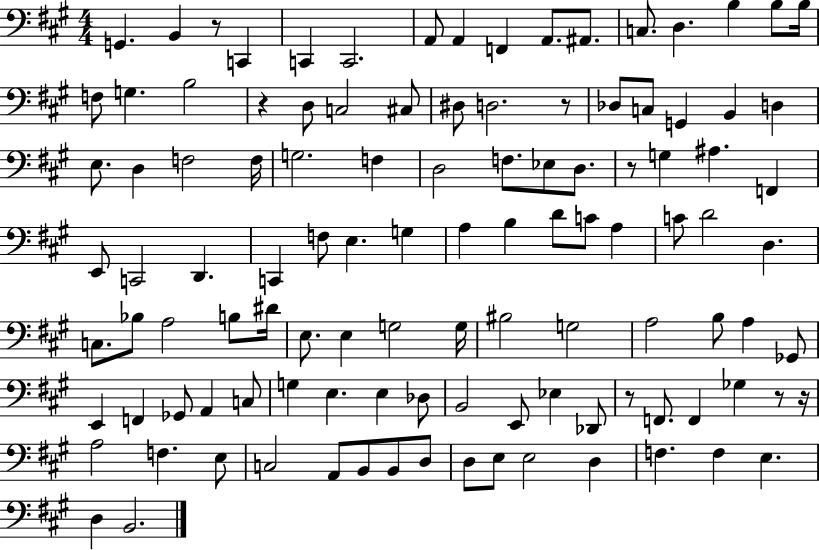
X:1
T:
M:4/4
L:1/8
K:A clef=bass
=G,,3 B,,2 z =C,,2 | =C,,2 =C,,6 | A,, A,,2 =F,,2 A,,3/2 ^A,,3/2 | =C,3/2 D,3 B,2 B, B,/2 |
=F, =G,3 B,4 | z2 D, =C,4 ^C, | ^D, =D,6 z | _D, =C, =G,,2 B,,2 =D,2 |
E,3/2 D,2 =F,4 =F,/2 | =G,6 =F,2 | D,4 =F,3/2 _E, D,3/2 | z =G,2 ^A,3 =F,,2 |
E,, =C,,4 D,,3 | =C,,2 =F, E,3 =G,2 | A,2 B,2 D =C A,2 | =C D4 D,3 |
=C,3/2 _B, A,4 =B, ^D/2 | E,3/2 E,2 =G,4 =G,/2 | ^B,4 =G,4 | A,4 B, A,2 _G,, |
E,,2 =F,,2 _G,, A,,2 =C, | =G,2 E,3 E,2 _D, | B,,4 E,, _E,2 _D,, | z =F,,3/2 =F,,2 _G,2 z z/2 |
A,4 =F,3 E, | =C,4 A,, B,, B,, D, | D, E, E,4 D,2 | =F,3 =F,2 E,3 |
D,2 B,,6 |]